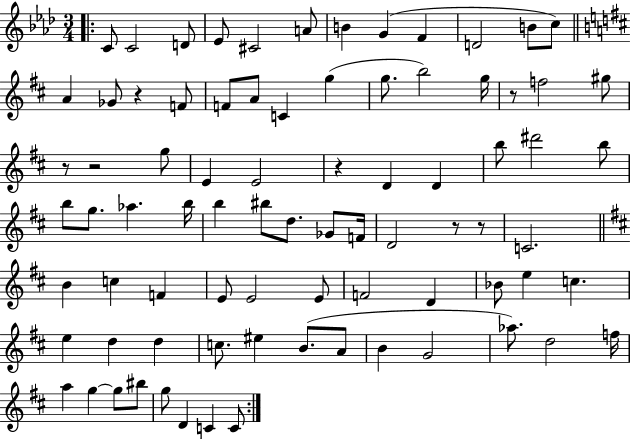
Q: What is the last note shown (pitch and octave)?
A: C4